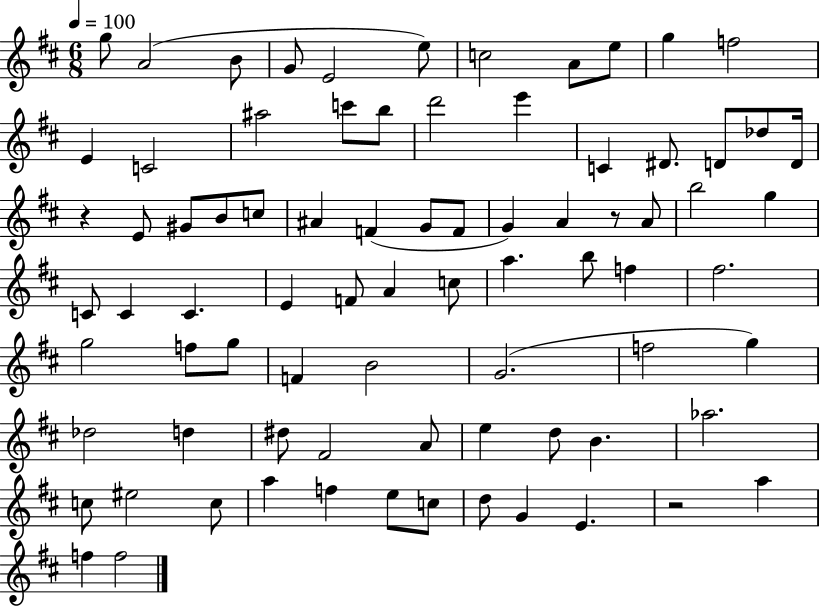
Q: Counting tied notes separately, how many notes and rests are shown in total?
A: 80